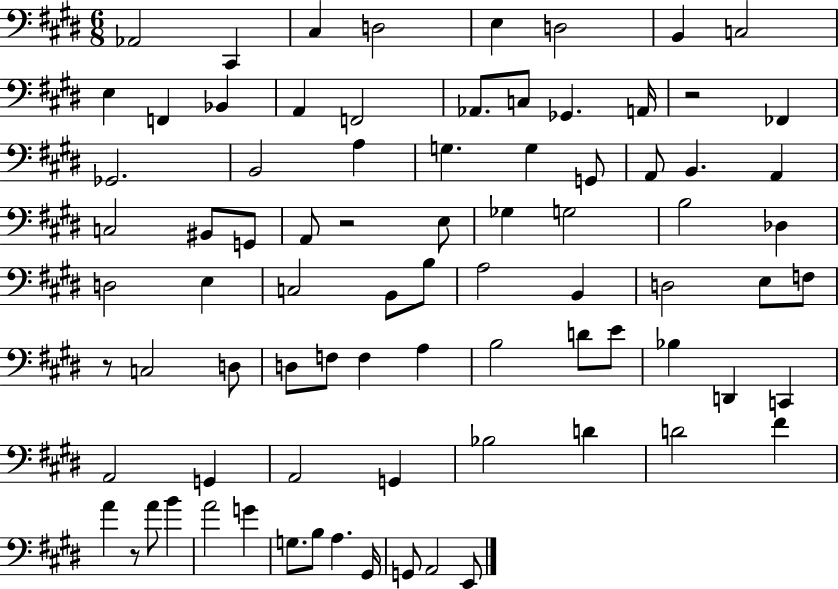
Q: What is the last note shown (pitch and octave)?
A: E2